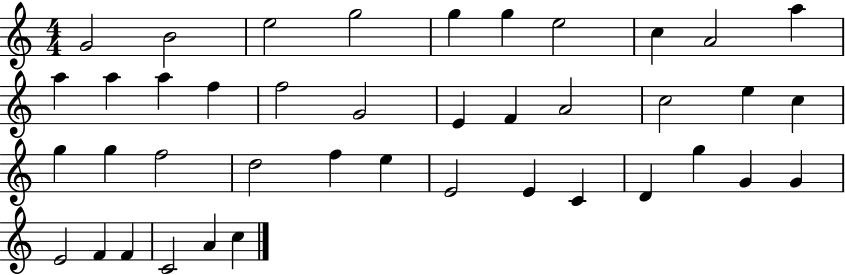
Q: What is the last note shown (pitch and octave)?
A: C5